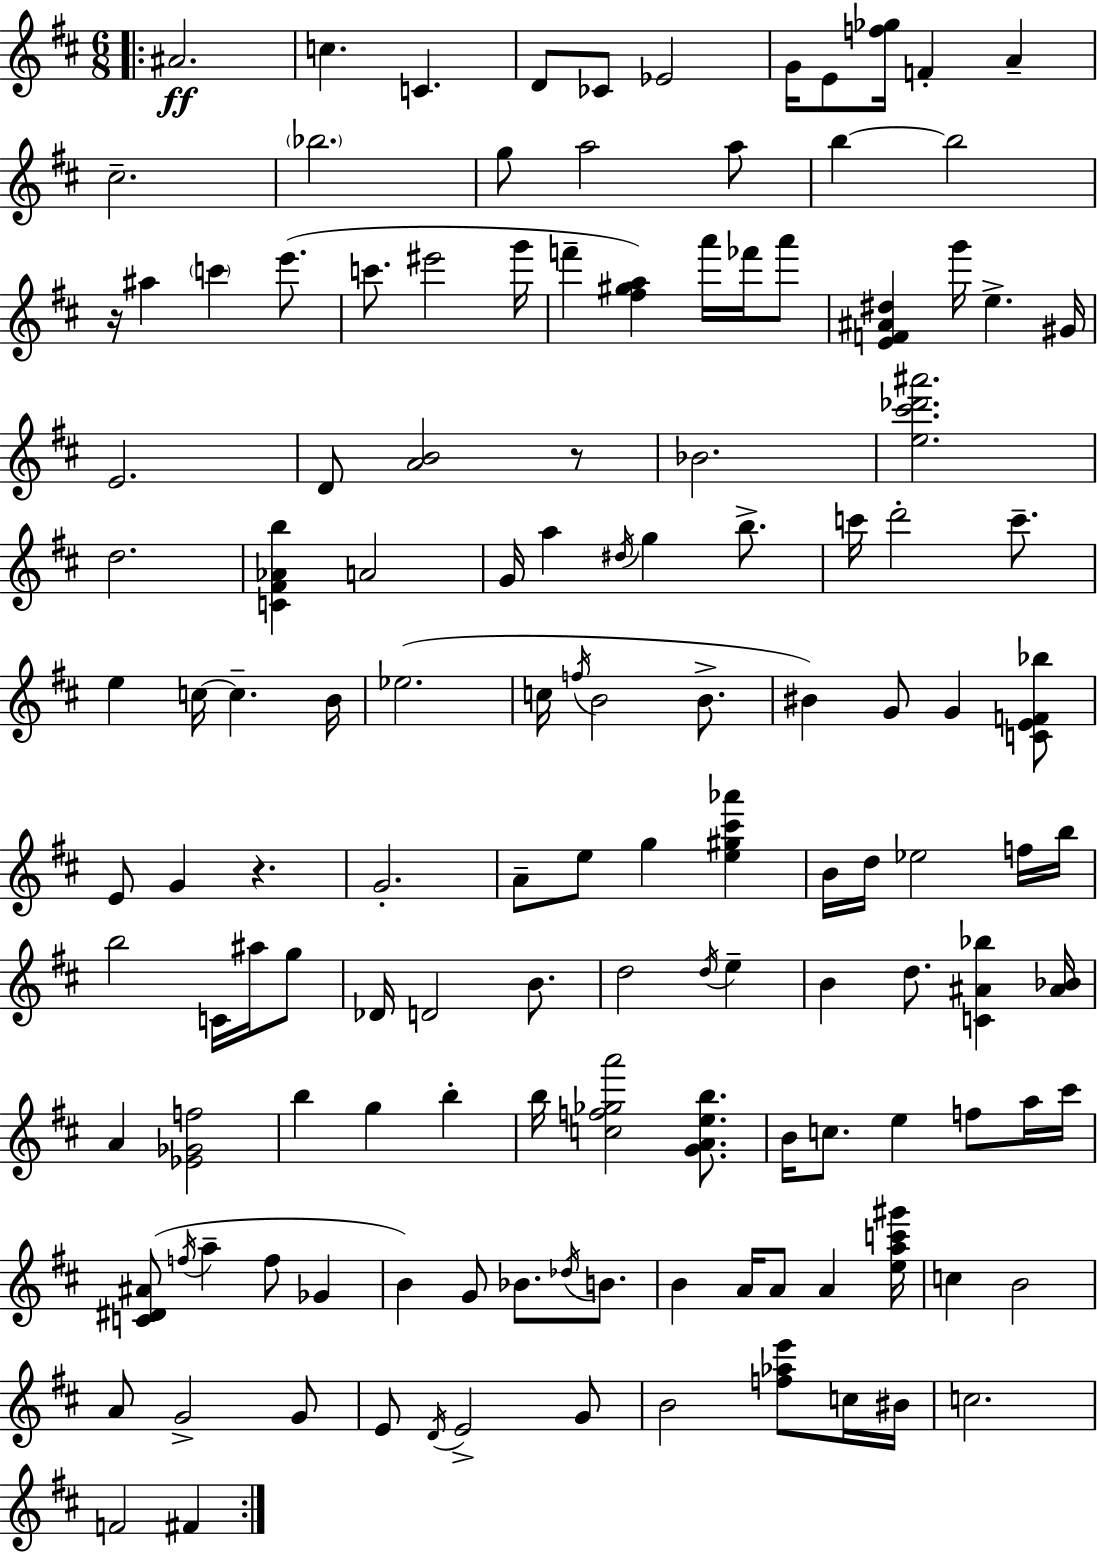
X:1
T:
M:6/8
L:1/8
K:D
|: !ff!^A6 | =c3 =C3 | D _C _E4 | G/2 E [=f_g]/2 .=F2 !tenuto!A2 |
!tenuto!c6 | _b6 | g a4 a | b2- b4 |
z/2 ^a2 =c'2 (e'3/2 | =c'3/2 ^e'4 g'/2 | !tenuto!=f'2 [^f^ga]2) a'/2 _f'/2 a' | [E=F^A^d]2 g'/2 !accent!e3 ^G/2 |
E6 | D [AB]4 z | _B6 | [ec'_d'^a']6 |
d6 | [=CF_Ab]2 =A4 | G/2 a2 {/^d/2} g2 !accent!b3/2 | =c'/2 .d'4 !tenuto!=c'3/2 |
e2 =c/2- !tenuto!=c3 B/2 | (_e6 | =c/2 {/=f/2} B4 !accent!B3/2 | ^B2) G G2 [=CE=F_b] |
E G2 z3 | .G6 | !tenuto!A e g2 [e^gc'_a']2 | B/2 d/2 _e4 =f/2 b/2 |
b4 =C/2 ^a/2 g | _D/2 =D4 B3/2 | d4 {/d/2} !tenuto!e2 | B2 d3/2 [=C^A_b]2 [^A_B]/2 |
A2 [_E_G=f]4 | b2 g2 .b2 | b/2 [=c=f_ga']4 [=GAeb]3/2 | B/2 =c3/2 e2 =f a/2 ^c'/2 |
([=C^D^A] {/=f/2} !tenuto!=a2 =f _G2 | B2) G _B3/2 {/_d/2} =B3/2 | B2 A/2 A A2 [ea=c'^g']/2 | =c2 B4 |
A !accent!G4 G | E {/D/2} !accent!E4 G | B4 [=f_ae'] =c/2 ^B/2 | =c6 |
=F4 ^F2 :|